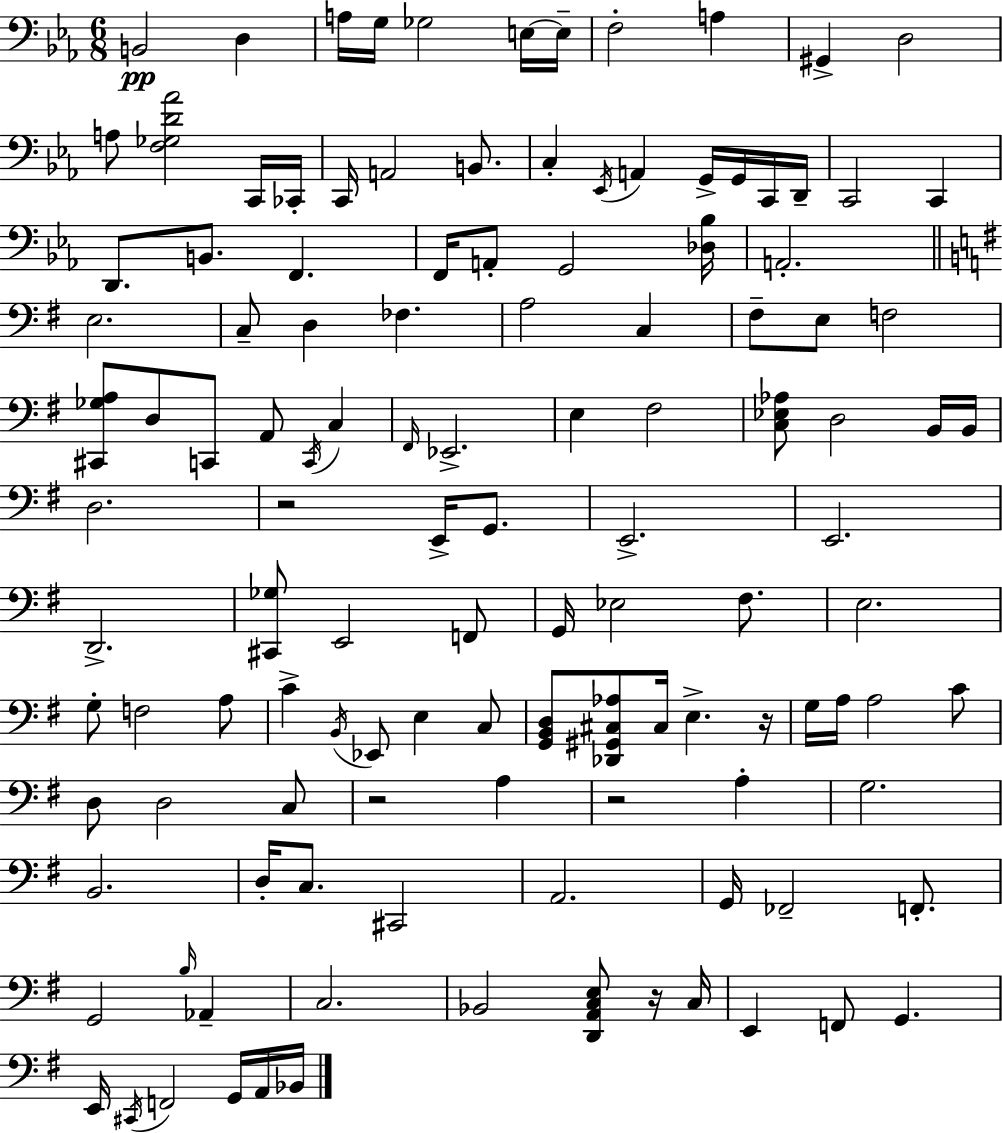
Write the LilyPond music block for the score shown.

{
  \clef bass
  \numericTimeSignature
  \time 6/8
  \key c \minor
  b,2\pp d4 | a16 g16 ges2 e16~ e16-- | f2-. a4 | gis,4-> d2 | \break a8 <f ges d' aes'>2 c,16 ces,16-. | c,16 a,2 b,8. | c4-. \acciaccatura { ees,16 } a,4 g,16-> g,16 c,16 d,16-- | c,2 c,4 | \break d,8. b,8. f,4. | f,16 a,8-. g,2 <des bes>16 | a,2.-. | \bar "||" \break \key e \minor e2. | c8-- d4 fes4. | a2 c4 | fis8-- e8 f2 | \break <cis, ges a>8 d8 c,8 a,8 \acciaccatura { c,16 } c4 | \grace { fis,16 } ees,2.-> | e4 fis2 | <c ees aes>8 d2 b,16 b,16 | \break d2. | r2 e,16-> g,8. | e,2.-> | e,2. | \break d,2.-> | <cis, ges>8 e,2 f,8 | g,16 ees2 fis8. | e2. | \break g8-. f2 a8 | c'4-> \acciaccatura { b,16 } ees,8 e4 c8 | <g, b, d>8 <des, gis, cis aes>8 cis16 e4.-> r16 | g16 a16 a2 c'8 | \break d8 d2 c8 | r2 a4 | r2 a4-. | g2. | \break b,2. | d16-. c8. cis,2 | a,2. | g,16 fes,2-- f,8.-. | \break g,2 \grace { b16 } aes,4-- | c2. | bes,2 <d, a, c e>8 r16 c16 | e,4 f,8 g,4. | \break e,16 \acciaccatura { cis,16 } f,2 g,16 a,16 bes,16 | \bar "|."
}